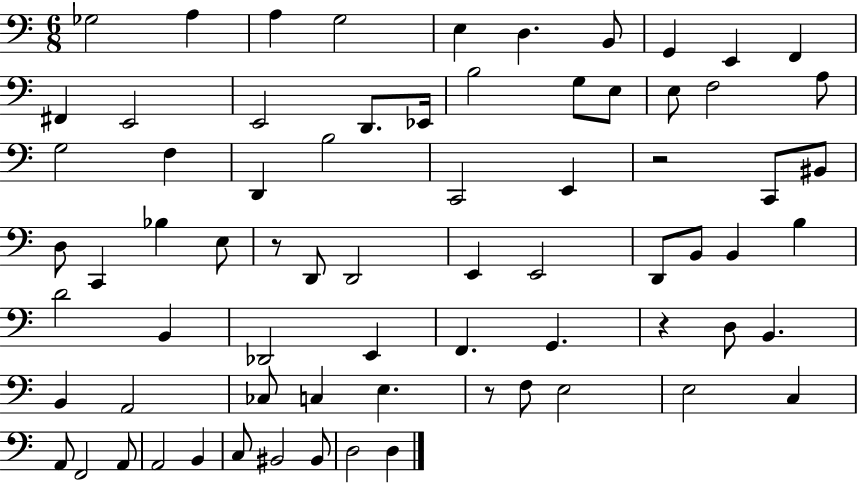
{
  \clef bass
  \numericTimeSignature
  \time 6/8
  \key c \major
  ges2 a4 | a4 g2 | e4 d4. b,8 | g,4 e,4 f,4 | \break fis,4 e,2 | e,2 d,8. ees,16 | b2 g8 e8 | e8 f2 a8 | \break g2 f4 | d,4 b2 | c,2 e,4 | r2 c,8 bis,8 | \break d8 c,4 bes4 e8 | r8 d,8 d,2 | e,4 e,2 | d,8 b,8 b,4 b4 | \break d'2 b,4 | des,2 e,4 | f,4. g,4. | r4 d8 b,4. | \break b,4 a,2 | ces8 c4 e4. | r8 f8 e2 | e2 c4 | \break a,8 f,2 a,8 | a,2 b,4 | c8 bis,2 bis,8 | d2 d4 | \break \bar "|."
}